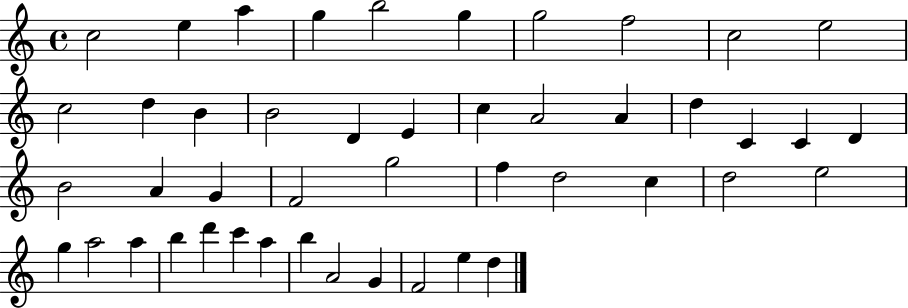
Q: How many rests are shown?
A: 0